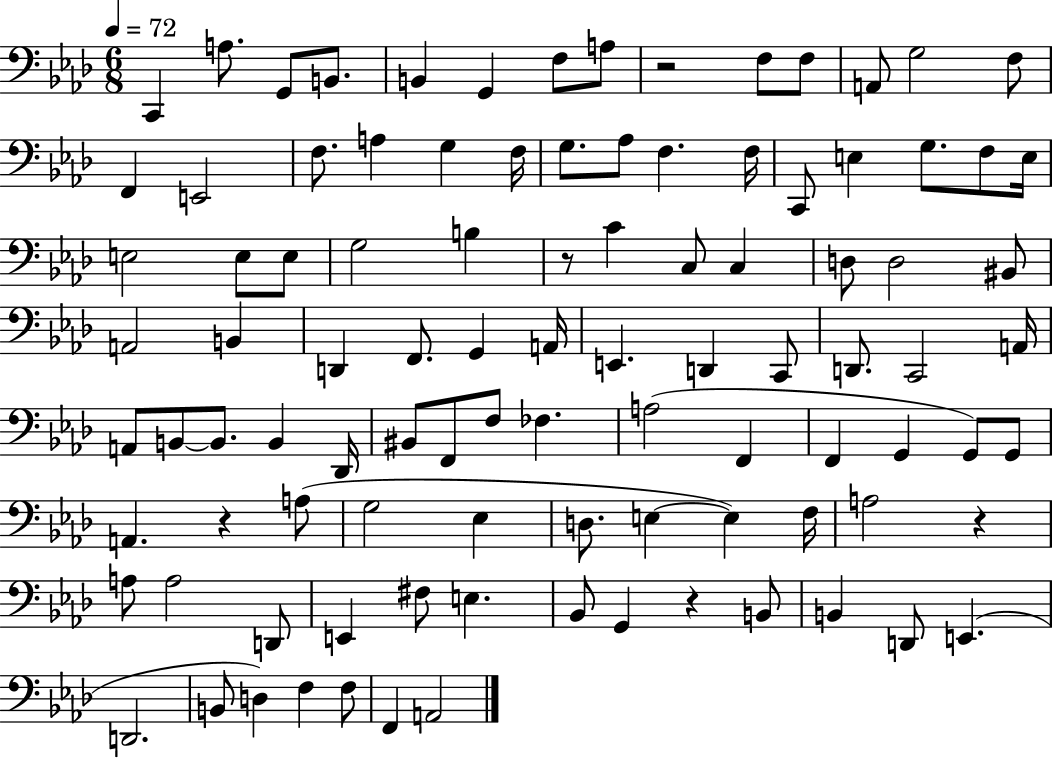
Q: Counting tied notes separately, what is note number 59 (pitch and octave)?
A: F3